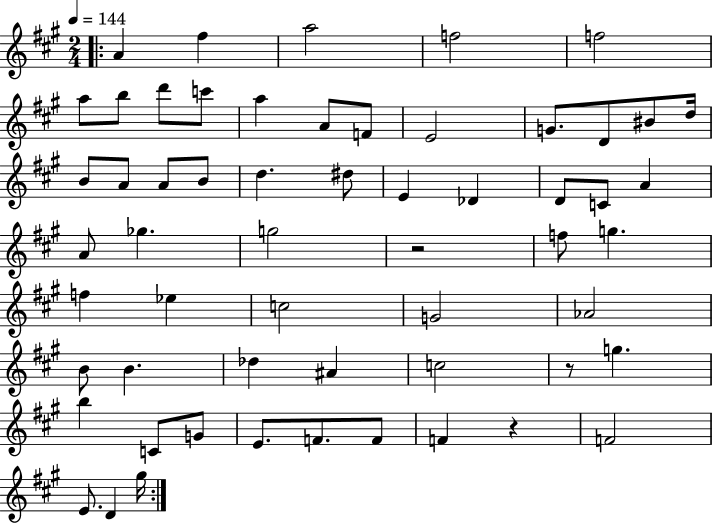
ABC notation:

X:1
T:
M:2/4
L:1/8
Q:1/4=144
K:A
|: A2 f2 | a4 | =f4 | =f4 |
a b d' =c' | a2 A =F | E4 | =G3/2 D ^B d/2 |
B A A B | d3 ^d | E2 _D2 | D =C A2 |
A _g3 | =g4 | z4 | =f =g3 |
=f2 _e2 | =c4 | =G4 | _A4 |
B B3 | _d2 ^A2 | =c4 | z =g3 |
b2 =C =G | E3/2 =F3/2 =F | =F2 z2 | =F4 |
E3/2 D2 g/2 :|